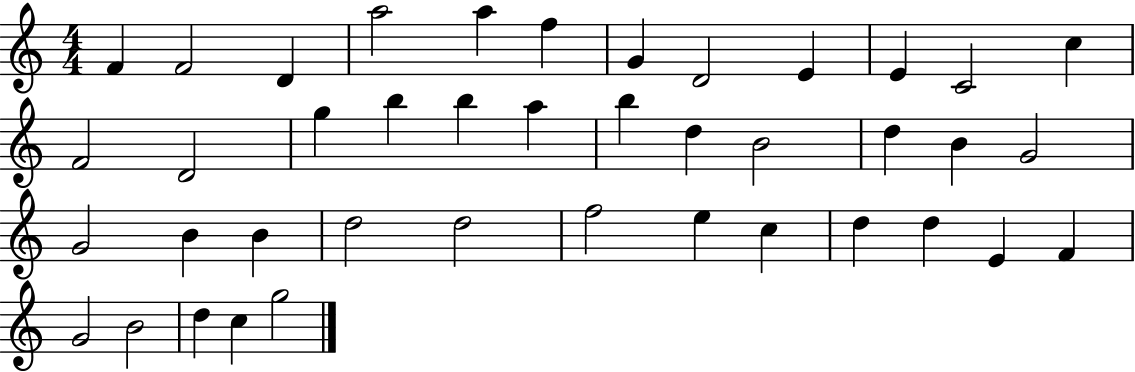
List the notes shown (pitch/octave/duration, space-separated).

F4/q F4/h D4/q A5/h A5/q F5/q G4/q D4/h E4/q E4/q C4/h C5/q F4/h D4/h G5/q B5/q B5/q A5/q B5/q D5/q B4/h D5/q B4/q G4/h G4/h B4/q B4/q D5/h D5/h F5/h E5/q C5/q D5/q D5/q E4/q F4/q G4/h B4/h D5/q C5/q G5/h